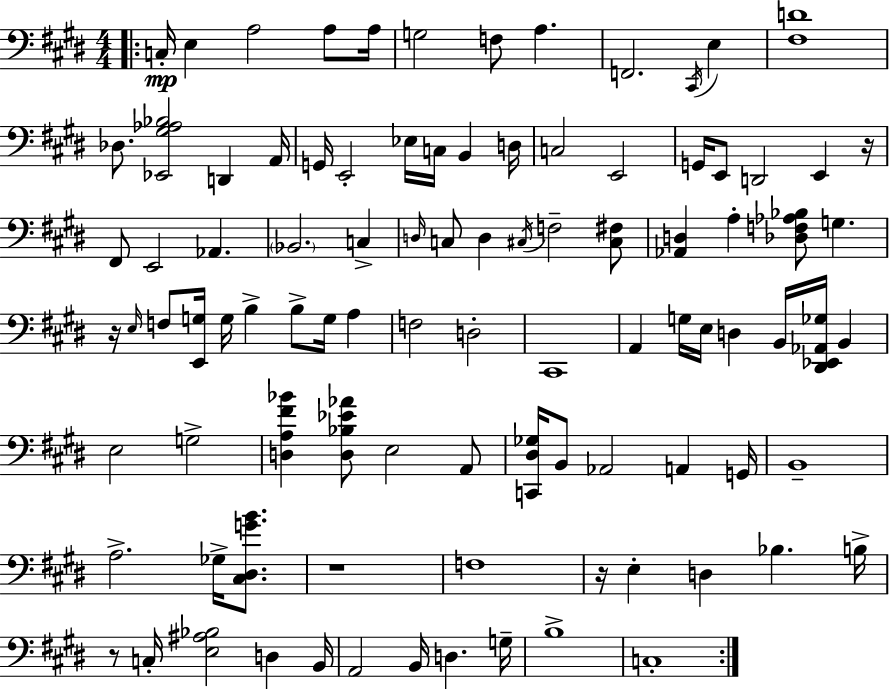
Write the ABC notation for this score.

X:1
T:
M:4/4
L:1/8
K:E clef=bass
|: !mp!.=C,/2 E,2 A,4 A, A,/2 | =G,4 =F, A,3 | =F,,6 {/C,,/2} E,2 | [F,=D]8 |
_D,3/2 [_E,,G,_A,_B,]4 =D,,2 =A,,/2 | =G,,/2 .E,,4 _E,/2 =C,/2 B,,2 =D,/2 | =C,4 E,,4 | =G,,/2 E,, =D,,4 E,,2 z/2 |
F,, E,,4 _A,,3 | _B,,6 !accent!=C,2 | {=D,/2} =C, =D,2 {/^C,/2} !tenuto!=F,4 [^C,^F,] | [_A,,=D,]2 .=A,2 [_D,=F,_A,_B,] =G,3 |
z/2 {E,/2} =F, [E,,=G,]/2 =G,/2 !accent!B,2 !accent!B, =G,/2 A,2 | =F,4 .=D,4 | C,,8 | A,,2 =G,/2 E,/2 =D,2 B,,/2 [^D,,_E,,_A,,_G,]/2 B,,2 |
E,4 !accent!=G,4 | [=D,A,F_B]2 [=D,_B,_E_A] =E,4 =A,, | [=C,,D,_G,]/2 B,, _A,,4 =A,,2 =G,,/2 | !tenuto!B,,8 |
!accent!A,6 !accent!_G,/2 [C,D,=GB]3/2 | z8 | =F,8 | z/2 .E,2 =D,2 _B,3 !accent!=B,/2 |
z .=C,/2 [E,^A,_B,]4 =D,2 =B,,/2 | A,,4 B,,/2 =D,3 !tenuto!=G,/2 | !accent!B,8 | .=C,8 :|